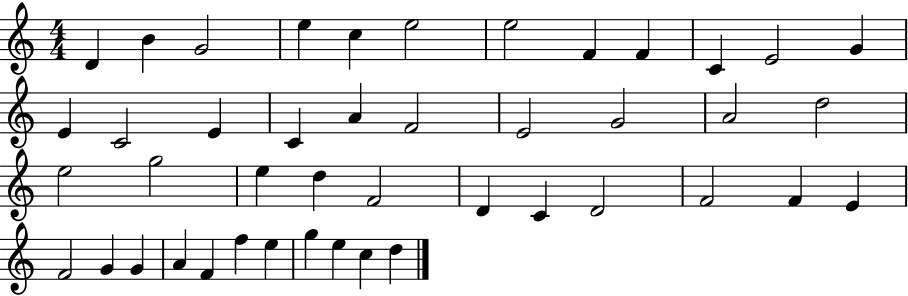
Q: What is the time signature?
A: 4/4